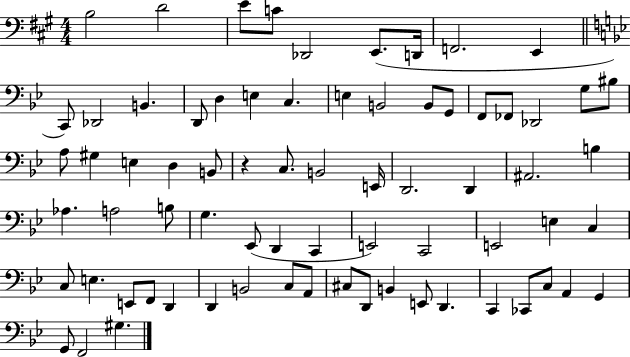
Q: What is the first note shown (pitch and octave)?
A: B3